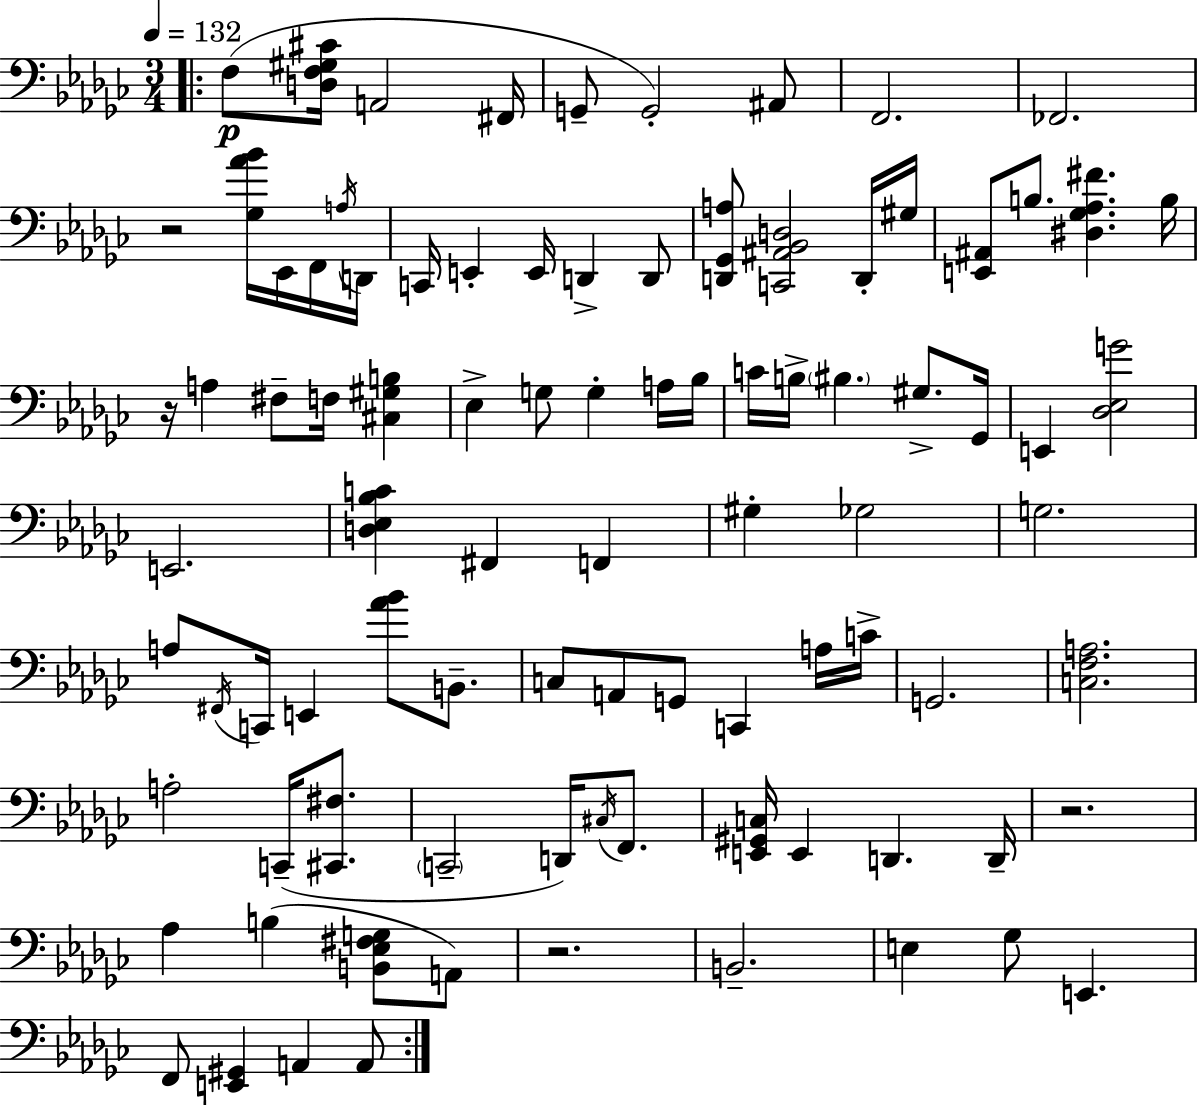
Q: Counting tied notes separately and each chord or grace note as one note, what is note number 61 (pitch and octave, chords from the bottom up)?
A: A3